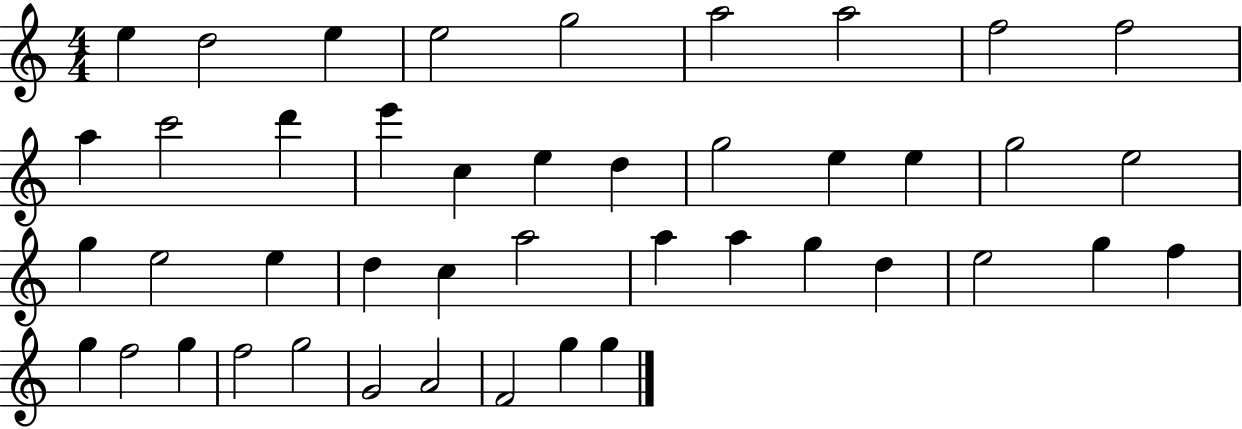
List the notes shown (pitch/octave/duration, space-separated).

E5/q D5/h E5/q E5/h G5/h A5/h A5/h F5/h F5/h A5/q C6/h D6/q E6/q C5/q E5/q D5/q G5/h E5/q E5/q G5/h E5/h G5/q E5/h E5/q D5/q C5/q A5/h A5/q A5/q G5/q D5/q E5/h G5/q F5/q G5/q F5/h G5/q F5/h G5/h G4/h A4/h F4/h G5/q G5/q